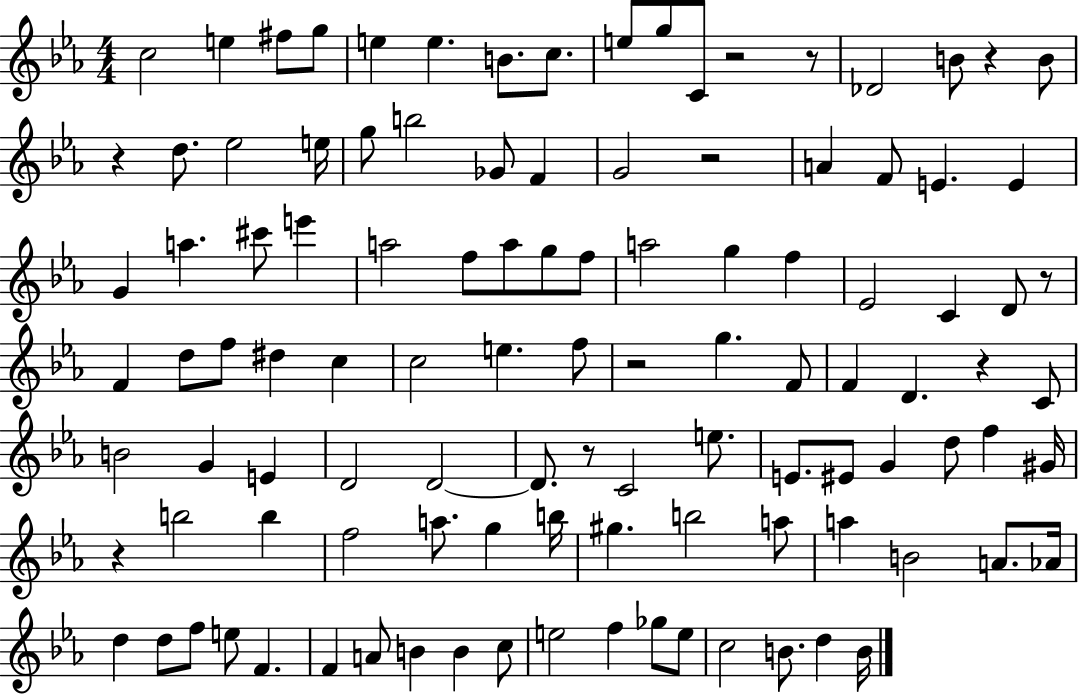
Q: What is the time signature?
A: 4/4